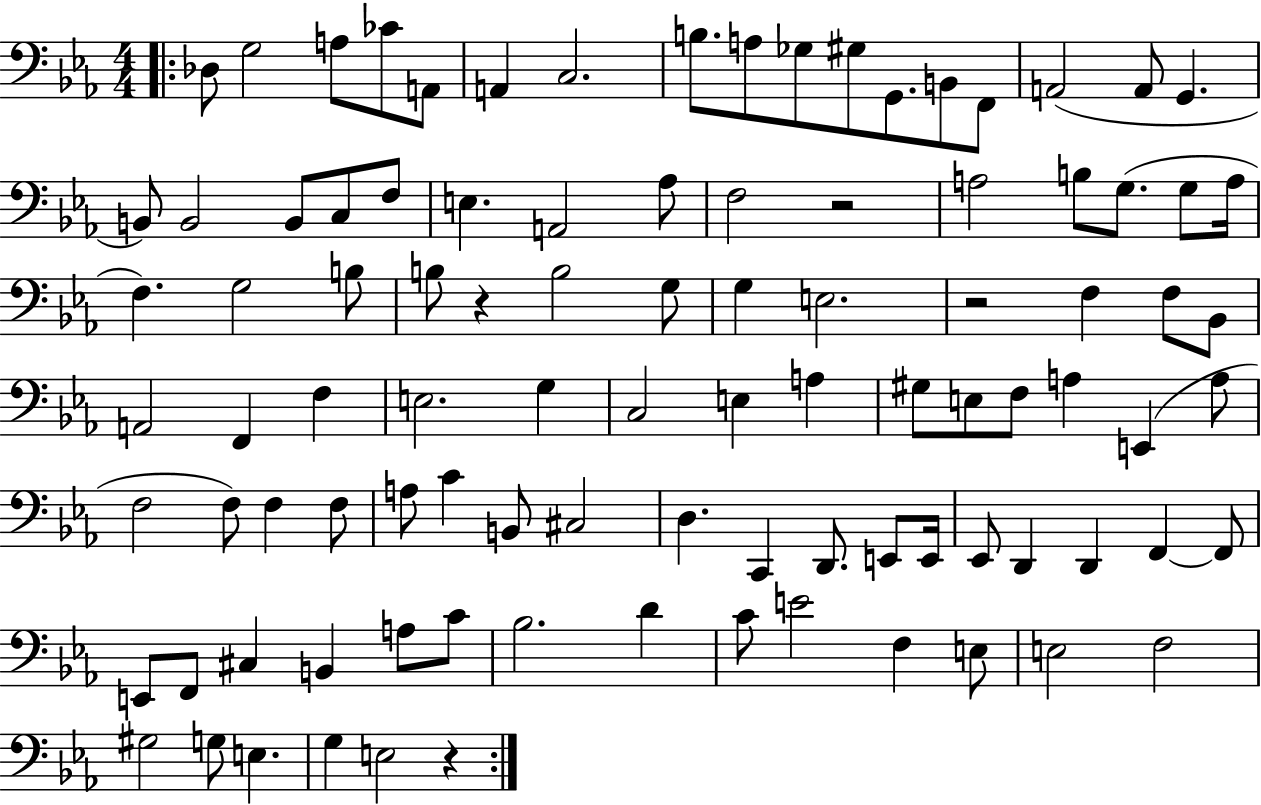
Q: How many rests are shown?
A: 4